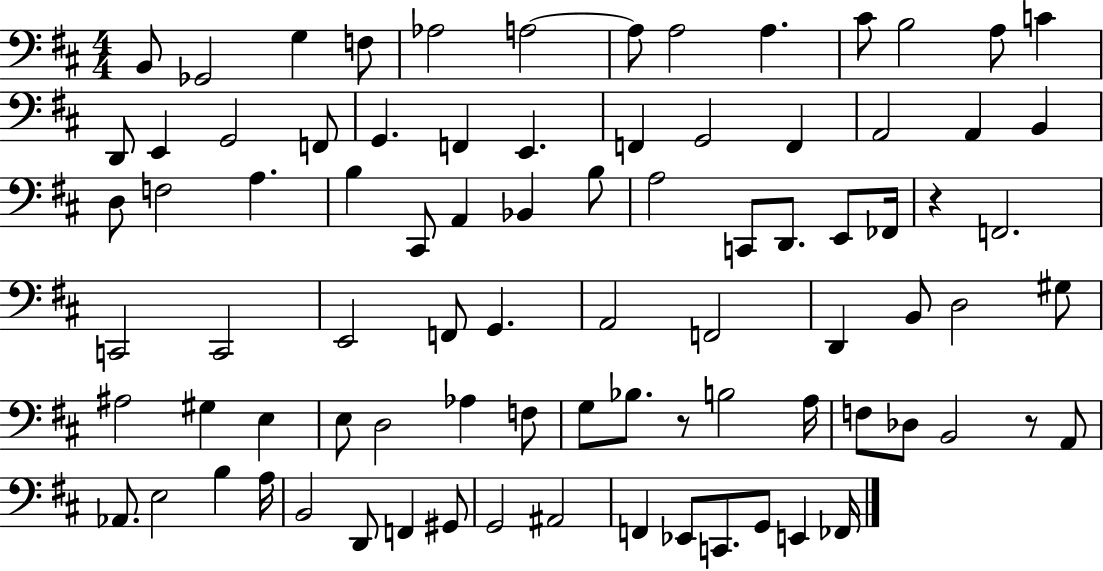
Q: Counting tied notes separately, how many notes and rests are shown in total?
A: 85